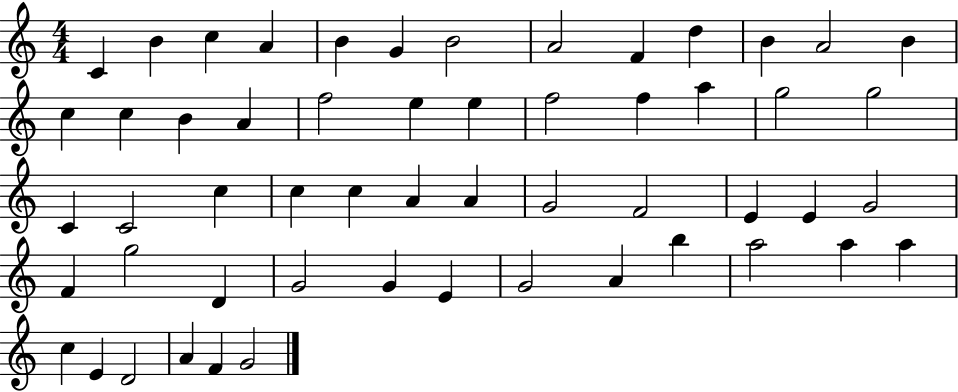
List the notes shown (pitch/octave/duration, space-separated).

C4/q B4/q C5/q A4/q B4/q G4/q B4/h A4/h F4/q D5/q B4/q A4/h B4/q C5/q C5/q B4/q A4/q F5/h E5/q E5/q F5/h F5/q A5/q G5/h G5/h C4/q C4/h C5/q C5/q C5/q A4/q A4/q G4/h F4/h E4/q E4/q G4/h F4/q G5/h D4/q G4/h G4/q E4/q G4/h A4/q B5/q A5/h A5/q A5/q C5/q E4/q D4/h A4/q F4/q G4/h